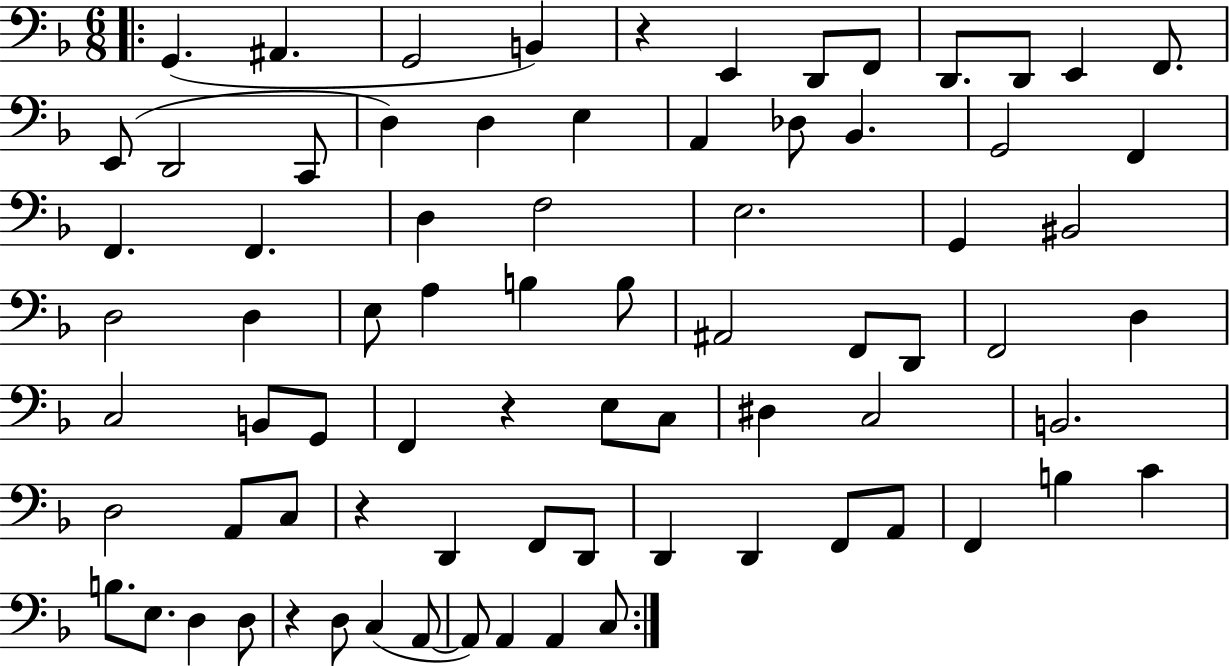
{
  \clef bass
  \numericTimeSignature
  \time 6/8
  \key f \major
  \repeat volta 2 { \bar ".|:" g,4.( ais,4. | g,2 b,4) | r4 e,4 d,8 f,8 | d,8. d,8 e,4 f,8. | \break e,8( d,2 c,8 | d4) d4 e4 | a,4 des8 bes,4. | g,2 f,4 | \break f,4. f,4. | d4 f2 | e2. | g,4 bis,2 | \break d2 d4 | e8 a4 b4 b8 | ais,2 f,8 d,8 | f,2 d4 | \break c2 b,8 g,8 | f,4 r4 e8 c8 | dis4 c2 | b,2. | \break d2 a,8 c8 | r4 d,4 f,8 d,8 | d,4 d,4 f,8 a,8 | f,4 b4 c'4 | \break b8. e8. d4 d8 | r4 d8 c4( a,8~ | a,8) a,4 a,4 c8 | }
}